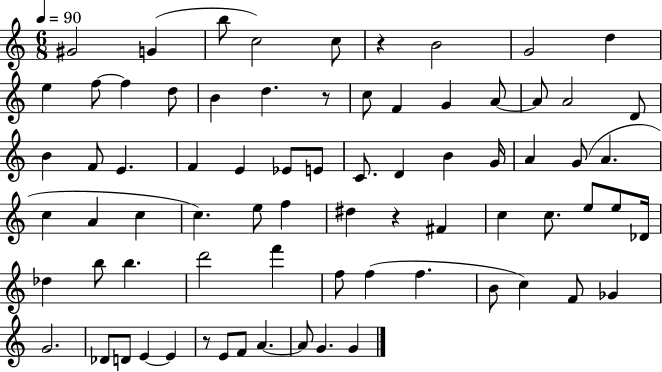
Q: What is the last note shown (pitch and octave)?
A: G4